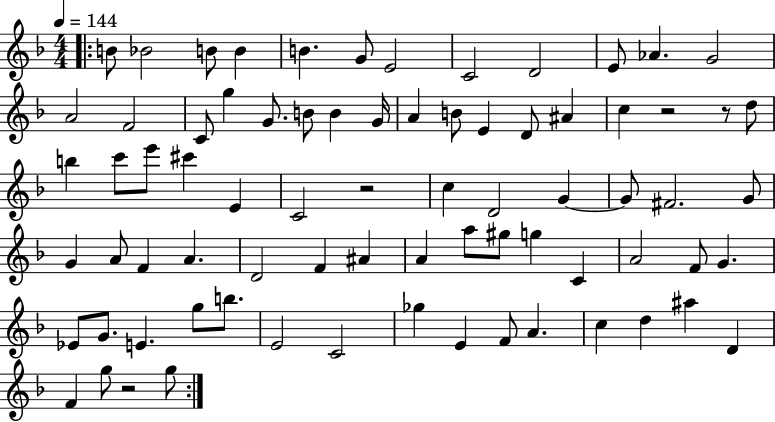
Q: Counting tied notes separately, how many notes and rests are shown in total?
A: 76